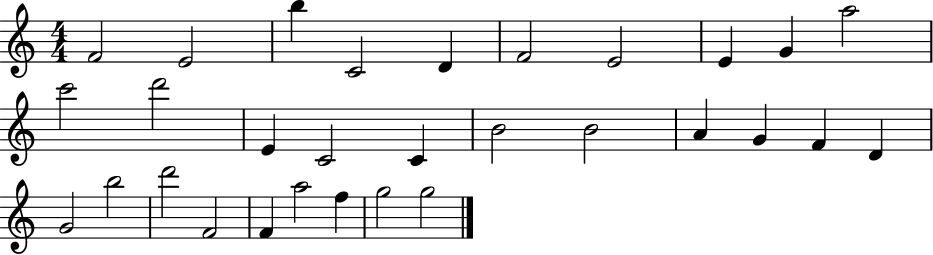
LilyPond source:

{
  \clef treble
  \numericTimeSignature
  \time 4/4
  \key c \major
  f'2 e'2 | b''4 c'2 d'4 | f'2 e'2 | e'4 g'4 a''2 | \break c'''2 d'''2 | e'4 c'2 c'4 | b'2 b'2 | a'4 g'4 f'4 d'4 | \break g'2 b''2 | d'''2 f'2 | f'4 a''2 f''4 | g''2 g''2 | \break \bar "|."
}